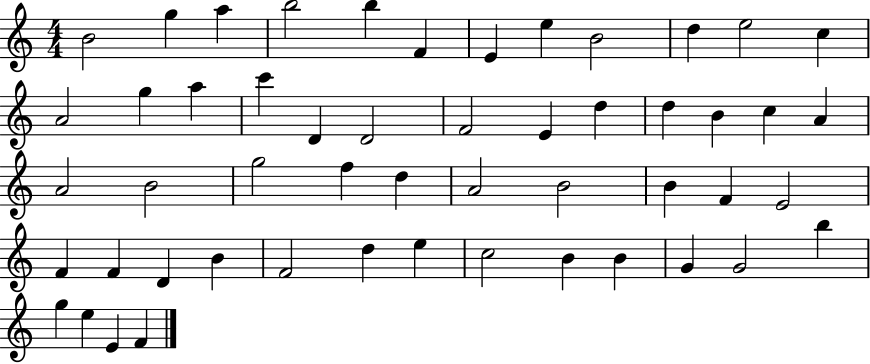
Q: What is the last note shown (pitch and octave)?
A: F4